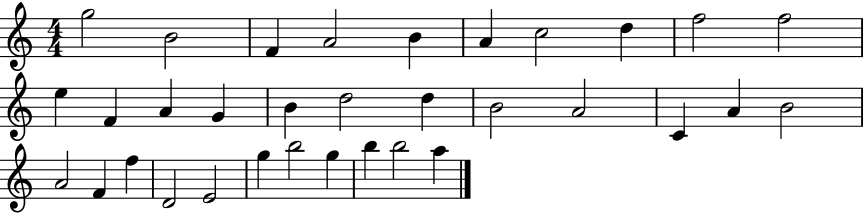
G5/h B4/h F4/q A4/h B4/q A4/q C5/h D5/q F5/h F5/h E5/q F4/q A4/q G4/q B4/q D5/h D5/q B4/h A4/h C4/q A4/q B4/h A4/h F4/q F5/q D4/h E4/h G5/q B5/h G5/q B5/q B5/h A5/q